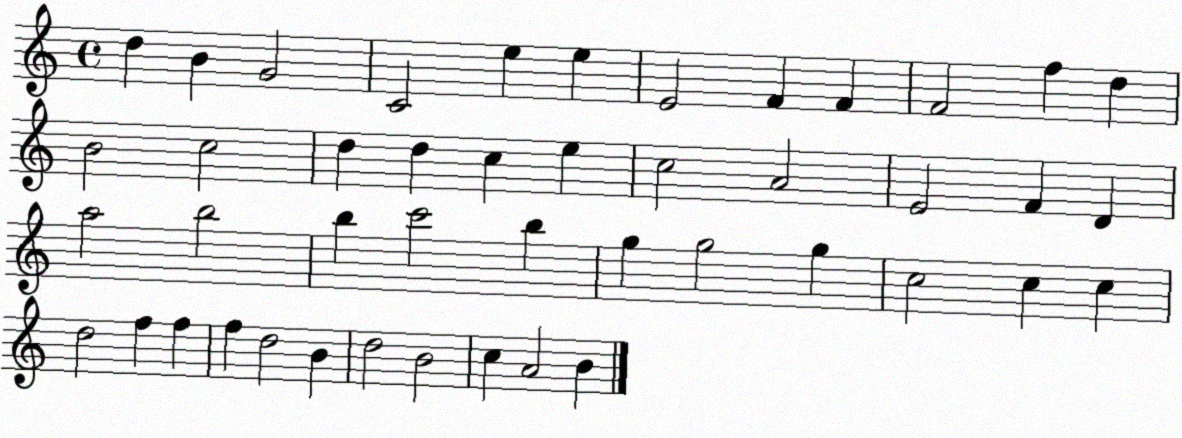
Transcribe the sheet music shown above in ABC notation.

X:1
T:
M:C
L:1/8
K:C
d2 B2 G4 | C4 e2 e2 | E4 F2 F2 | F4 f2 d2 |
B4 c4 | d2 d2 c2 e2 | c4 A4 | E4 F2 D2 |
a4 b4 | b2 c'4 b2 | g2 g4 g2 | c4 c2 c2 |
d4 f2 f2 | f2 d4 B2 | d4 B4 | c2 A4 B2 |]